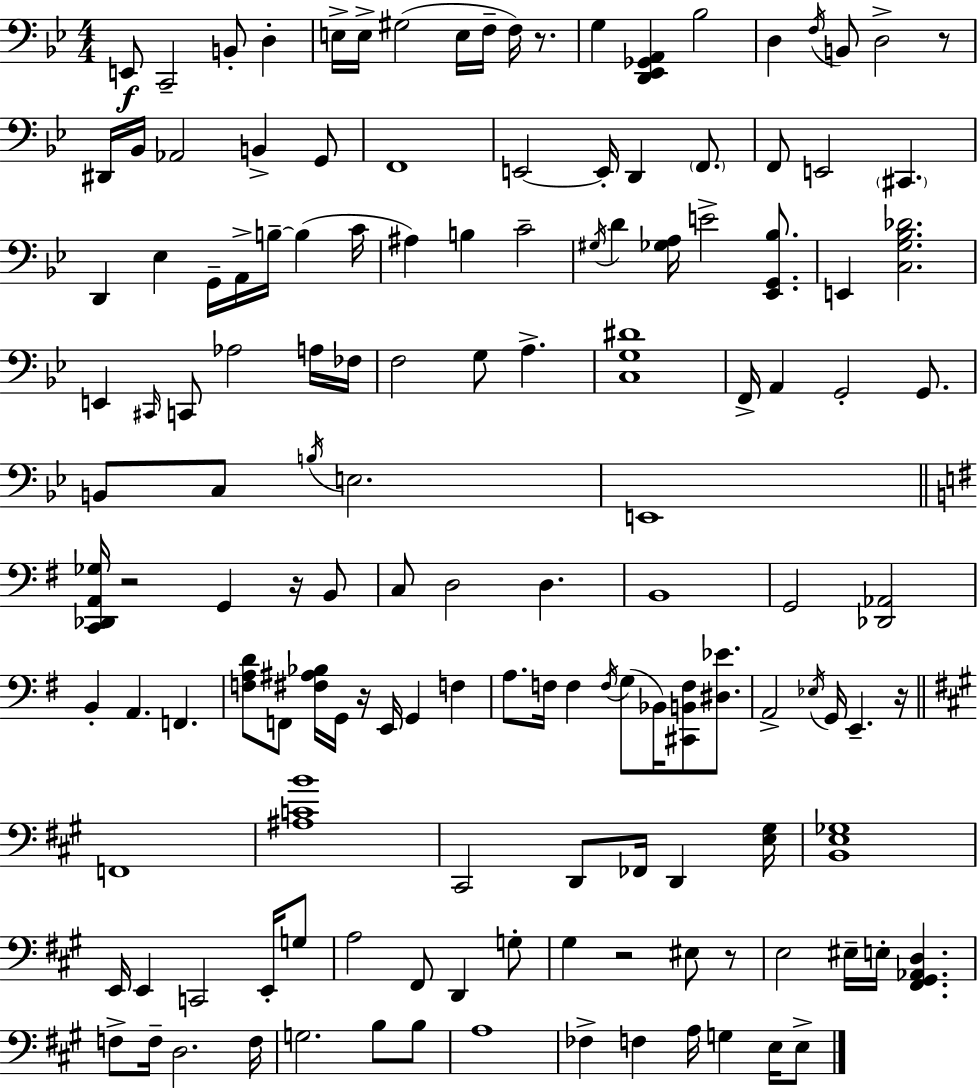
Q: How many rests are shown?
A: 8